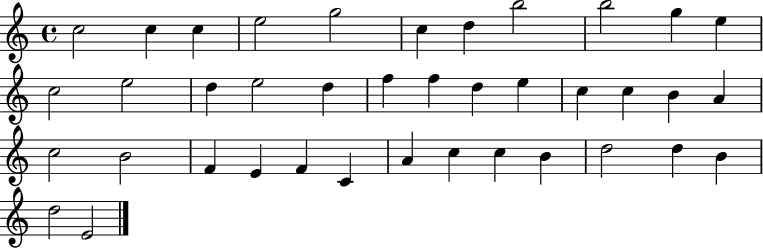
C5/h C5/q C5/q E5/h G5/h C5/q D5/q B5/h B5/h G5/q E5/q C5/h E5/h D5/q E5/h D5/q F5/q F5/q D5/q E5/q C5/q C5/q B4/q A4/q C5/h B4/h F4/q E4/q F4/q C4/q A4/q C5/q C5/q B4/q D5/h D5/q B4/q D5/h E4/h